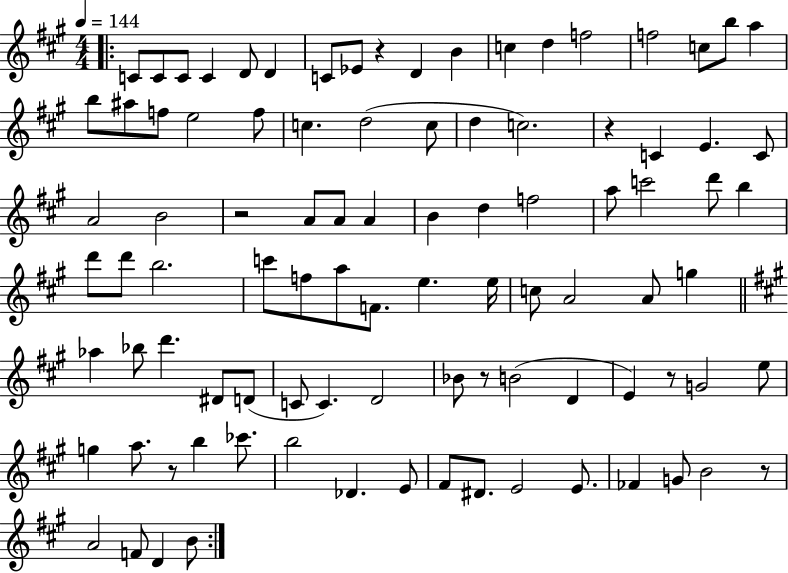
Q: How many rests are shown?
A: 7